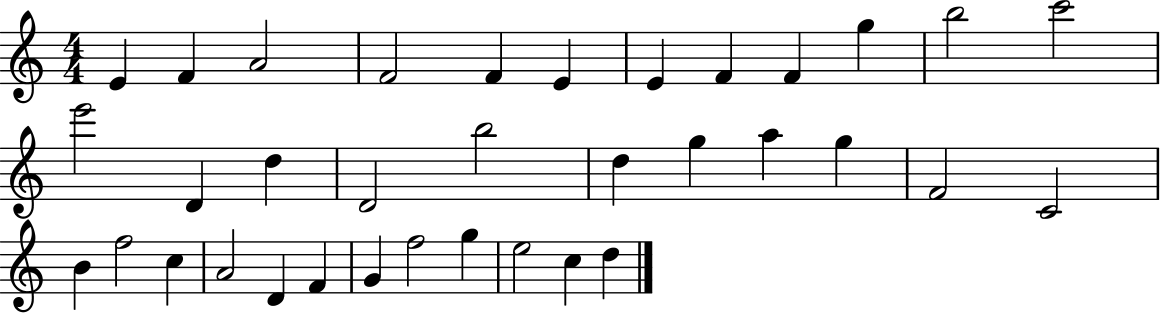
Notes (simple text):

E4/q F4/q A4/h F4/h F4/q E4/q E4/q F4/q F4/q G5/q B5/h C6/h E6/h D4/q D5/q D4/h B5/h D5/q G5/q A5/q G5/q F4/h C4/h B4/q F5/h C5/q A4/h D4/q F4/q G4/q F5/h G5/q E5/h C5/q D5/q